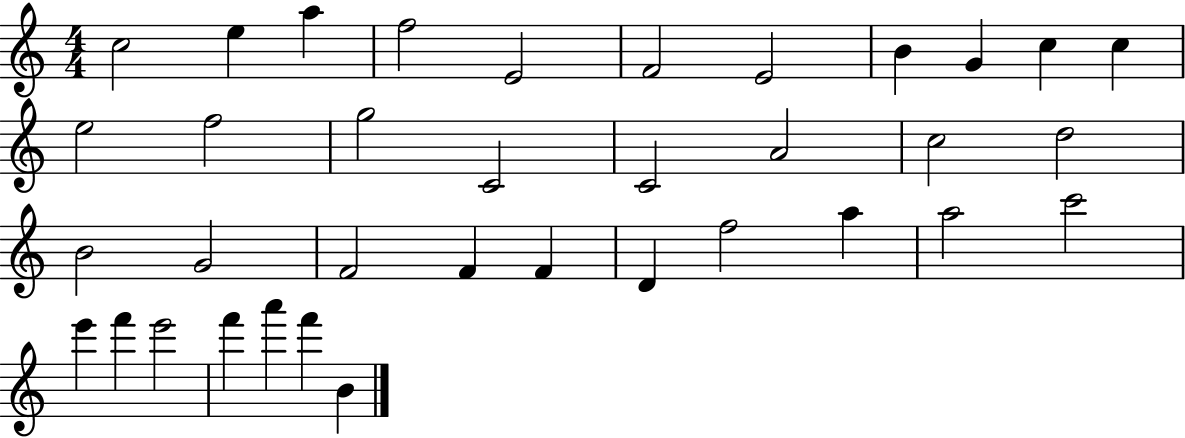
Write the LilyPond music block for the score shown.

{
  \clef treble
  \numericTimeSignature
  \time 4/4
  \key c \major
  c''2 e''4 a''4 | f''2 e'2 | f'2 e'2 | b'4 g'4 c''4 c''4 | \break e''2 f''2 | g''2 c'2 | c'2 a'2 | c''2 d''2 | \break b'2 g'2 | f'2 f'4 f'4 | d'4 f''2 a''4 | a''2 c'''2 | \break e'''4 f'''4 e'''2 | f'''4 a'''4 f'''4 b'4 | \bar "|."
}